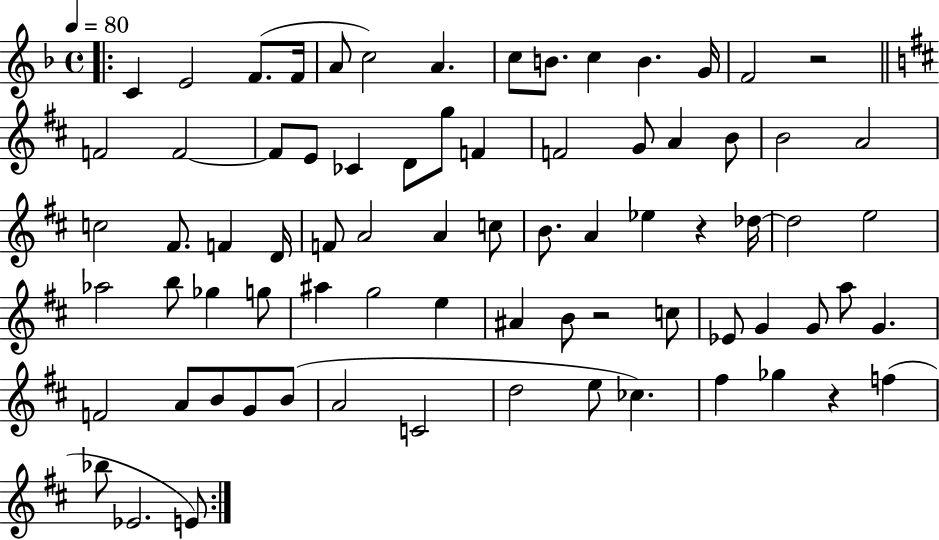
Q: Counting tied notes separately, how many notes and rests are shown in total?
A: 76